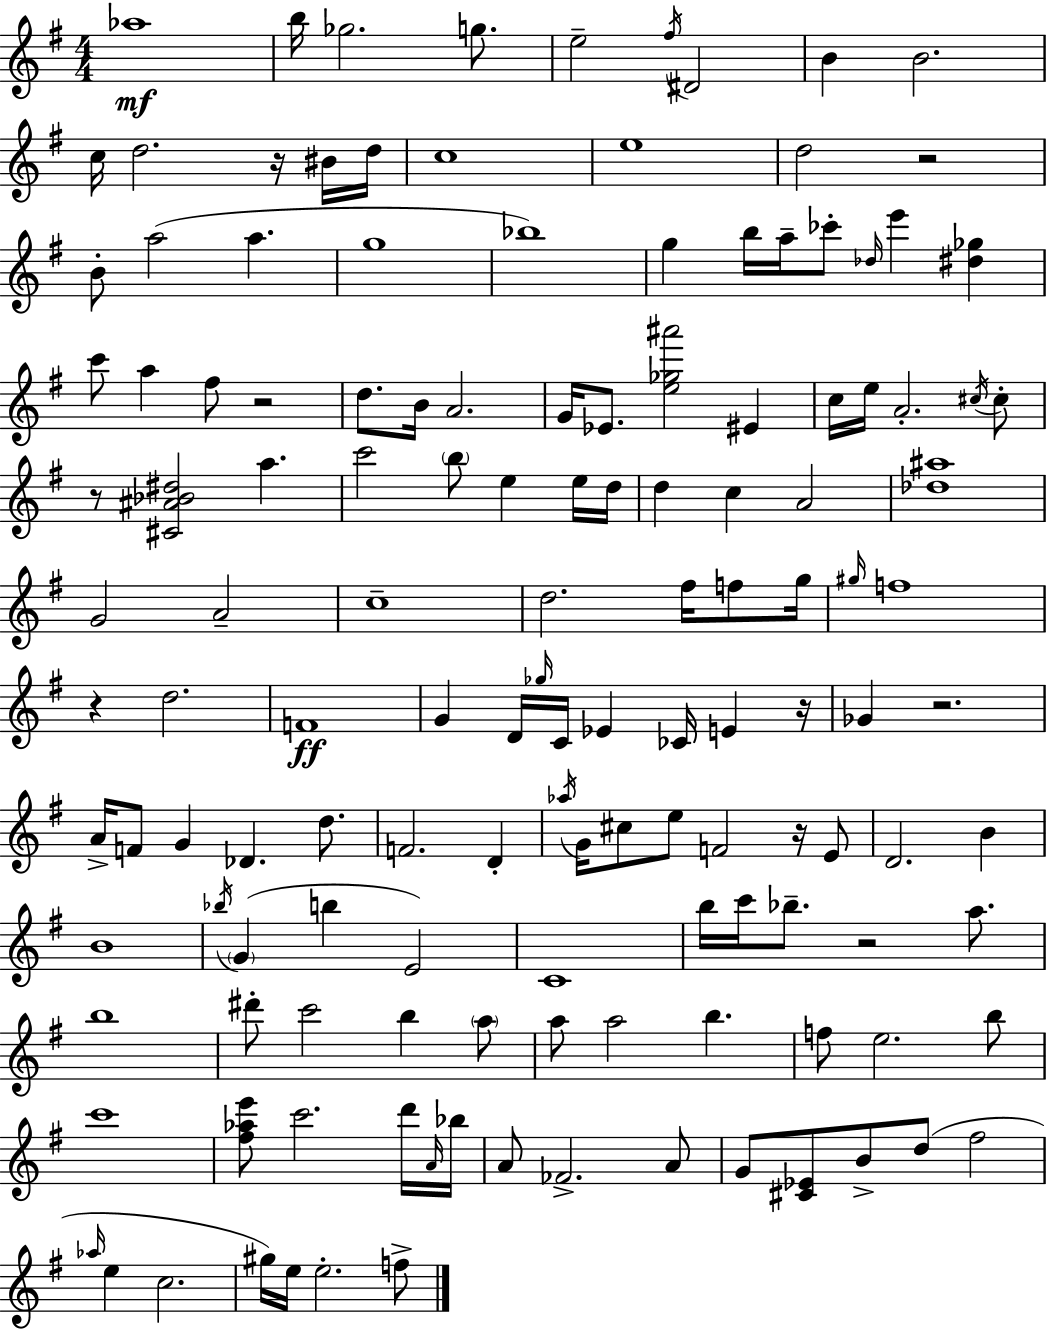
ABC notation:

X:1
T:
M:4/4
L:1/8
K:Em
!mf!_a8 | b/2 _g6 =g3/2 | !tenuto!e4 {/f/2} ^D4 | B2 B6 |
c/2 d6 z/2 ^B/2 d/2 | c8 | e8 | d4 z4 |
.B (a4 a3 | g8 | _b8) | g2 b/2 !tenuto!a/2 ._c' {_d/2} e'2 [^d_g]2 |
c' a2 f z4 | d3/2 B/2 A6 | G/2 _E3/2 [=e_g^a']4 ^E2 | c/2 e/2 .A6 {/^c/2} .^c |
z [^C^A_B^d]4 =a3 | c'4 b e2 e/2 d/2 | d2 c2 A4 | [_d^a]8 |
G4 !tenuto!A4 | !tenuto!c8 | d6 f/2 =f g/2 | {^g/2} =f8 |
z2 d6 | !ff!=F8 | G2 D/2 {_g/2} C/2 _E2 _C/2 =E2 z/2 | _G2 z6 |
!accent!A/2 =F G2 _D3 =d3/2 | =F6 .D2 | {/_a/2} G/2 ^c e =F4 z/2 E | D6 B2 |
B8 | {/_b/2} (G2 =b2 E4) | C8 | b/2 c'/2 !tenuto!_b3/2 z4 a3/2 |
b8 | .^d' c'4 b2 a | a a4 b3 | =f e6 b |
c'8 | [f_ae'] c'6 d'/2 {=A/2} _b/2 | A !accent!_F6 A | G [^C_E] !accent!B (d f4 |
{_a/2} e2 c6 | ^g/2) e/2 .e6 !accent!=f |]